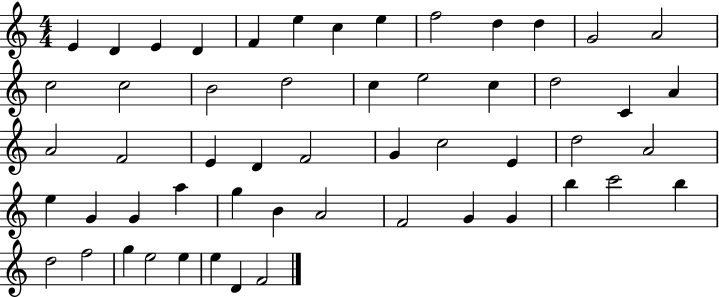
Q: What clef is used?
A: treble